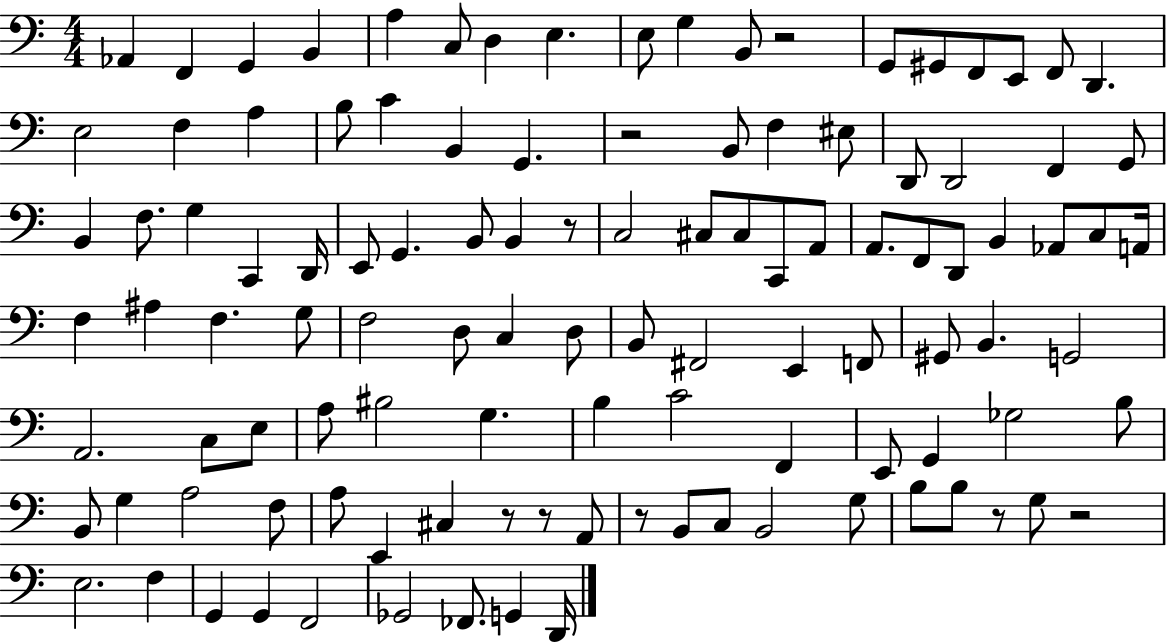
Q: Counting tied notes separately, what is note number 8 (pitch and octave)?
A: E3